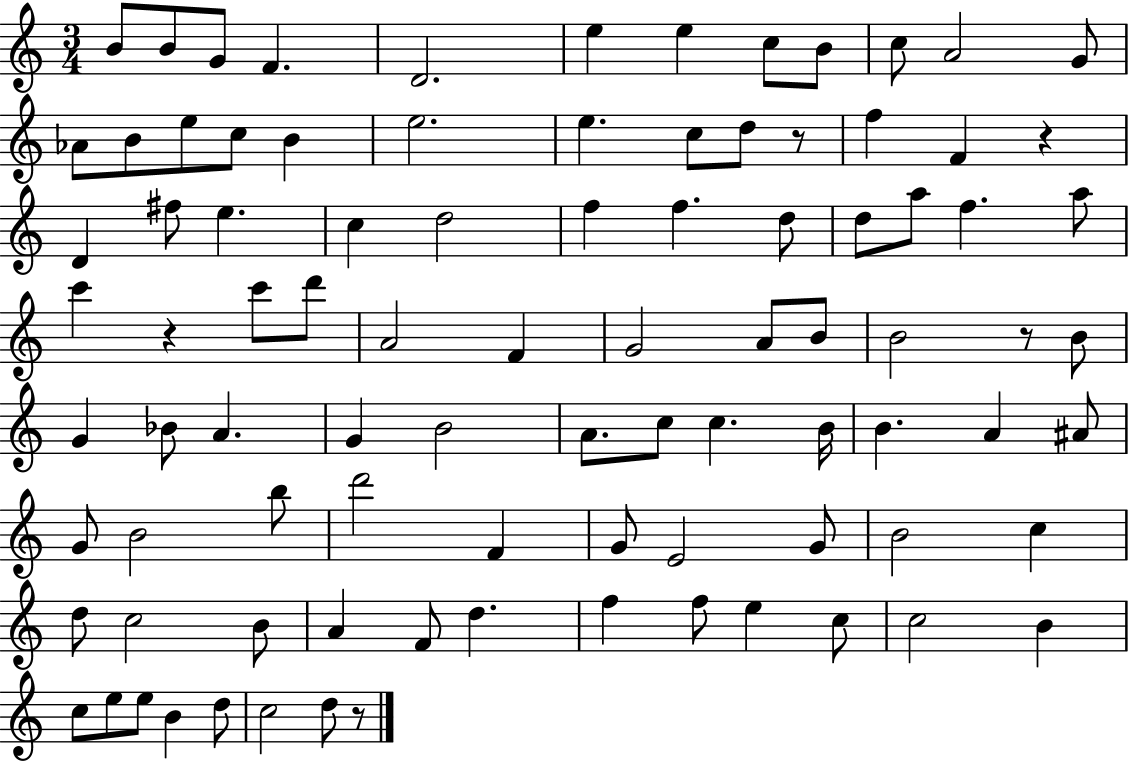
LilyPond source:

{
  \clef treble
  \numericTimeSignature
  \time 3/4
  \key c \major
  b'8 b'8 g'8 f'4. | d'2. | e''4 e''4 c''8 b'8 | c''8 a'2 g'8 | \break aes'8 b'8 e''8 c''8 b'4 | e''2. | e''4. c''8 d''8 r8 | f''4 f'4 r4 | \break d'4 fis''8 e''4. | c''4 d''2 | f''4 f''4. d''8 | d''8 a''8 f''4. a''8 | \break c'''4 r4 c'''8 d'''8 | a'2 f'4 | g'2 a'8 b'8 | b'2 r8 b'8 | \break g'4 bes'8 a'4. | g'4 b'2 | a'8. c''8 c''4. b'16 | b'4. a'4 ais'8 | \break g'8 b'2 b''8 | d'''2 f'4 | g'8 e'2 g'8 | b'2 c''4 | \break d''8 c''2 b'8 | a'4 f'8 d''4. | f''4 f''8 e''4 c''8 | c''2 b'4 | \break c''8 e''8 e''8 b'4 d''8 | c''2 d''8 r8 | \bar "|."
}